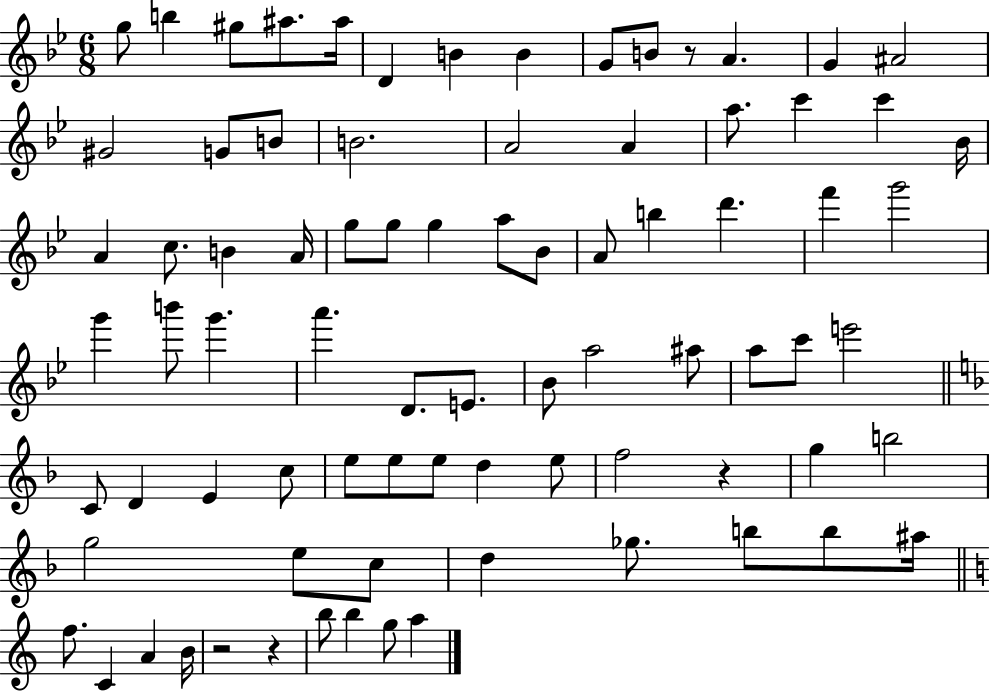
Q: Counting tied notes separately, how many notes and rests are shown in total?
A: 81